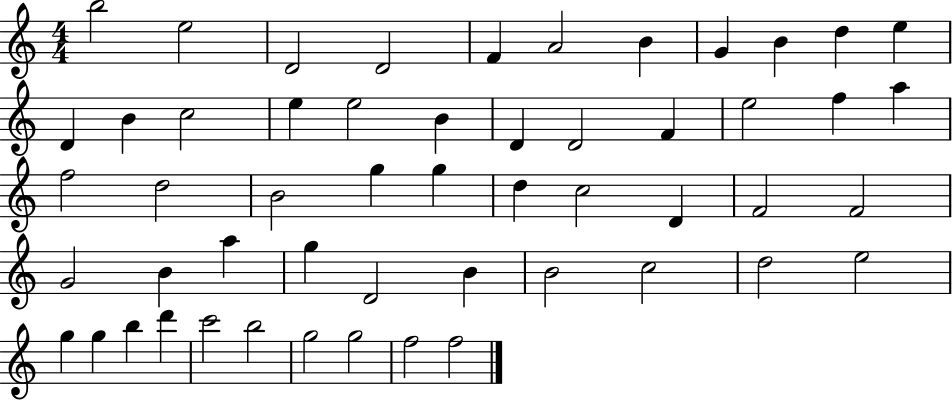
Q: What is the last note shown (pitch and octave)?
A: F5